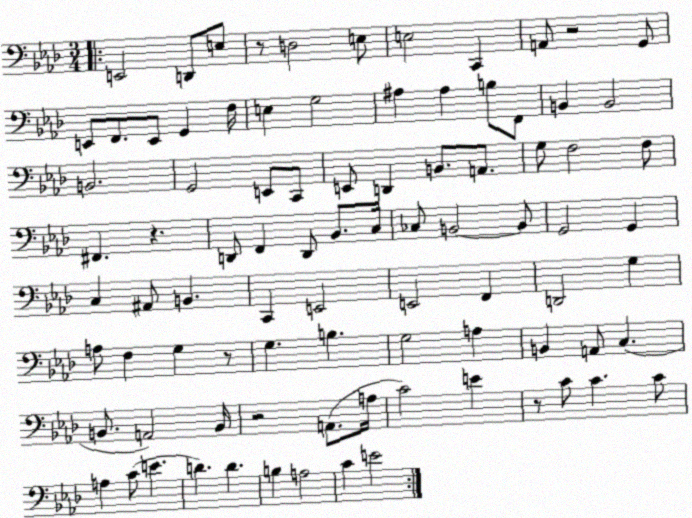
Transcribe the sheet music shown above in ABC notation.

X:1
T:
M:3/4
L:1/8
K:Ab clef=bass
|: =E,,4 =D,, =E, | z =D,4 =E, | =E,4 C,,2 | =A,, z4 G,, |
=E,, F,,3/2 =E,, G,,2 F,/2 | =E,2 G,4 | ^A,2 ^A,2 =B, F,, | =B,,2 =B,,4 |
=B,,6 | G,,4 =E,, C,, | =E,, =D,,2 =B,,3/2 =A,,3/2 | G, F,4 F, |
^F,,3 z3 | =D,, F,,2 =D,, B,,3/2 C,/2 | _C, =B,,4- =B,, | G,,4 G,,2 |
C,2 ^A,, =B,,3 | C,,2 =E,,4 | =E,,4 F,,2 | =D,,4 G,2 |
=A, F,2 G,2 z | G,3 =B,3 | G,4 =A,2 | =B,,2 =A,, (C,3 |
=B,,3/2 =A,,4) =B,,/2 | z4 (=A,,3/2 =A,/2 | C4) =E2 | z C C3 C |
=A,2 (C =E3 | =D3) =D3 | =B,2 =A,4 | C2 =E4 :|